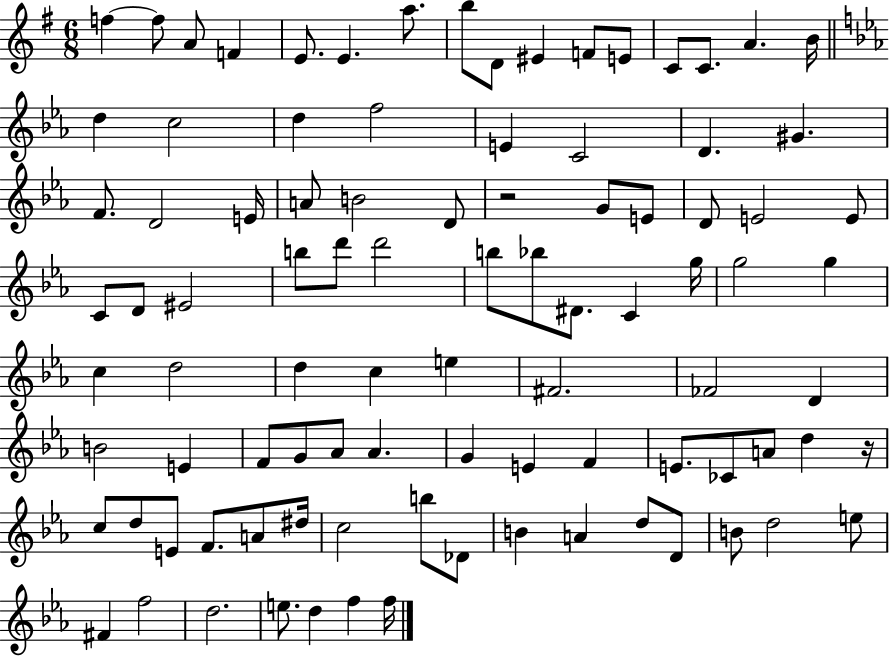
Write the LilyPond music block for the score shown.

{
  \clef treble
  \numericTimeSignature
  \time 6/8
  \key g \major
  f''4~ f''8 a'8 f'4 | e'8. e'4. a''8. | b''8 d'8 eis'4 f'8 e'8 | c'8 c'8. a'4. b'16 | \break \bar "||" \break \key ees \major d''4 c''2 | d''4 f''2 | e'4 c'2 | d'4. gis'4. | \break f'8. d'2 e'16 | a'8 b'2 d'8 | r2 g'8 e'8 | d'8 e'2 e'8 | \break c'8 d'8 eis'2 | b''8 d'''8 d'''2 | b''8 bes''8 dis'8. c'4 g''16 | g''2 g''4 | \break c''4 d''2 | d''4 c''4 e''4 | fis'2. | fes'2 d'4 | \break b'2 e'4 | f'8 g'8 aes'8 aes'4. | g'4 e'4 f'4 | e'8. ces'8 a'8 d''4 r16 | \break c''8 d''8 e'8 f'8. a'8 dis''16 | c''2 b''8 des'8 | b'4 a'4 d''8 d'8 | b'8 d''2 e''8 | \break fis'4 f''2 | d''2. | e''8. d''4 f''4 f''16 | \bar "|."
}